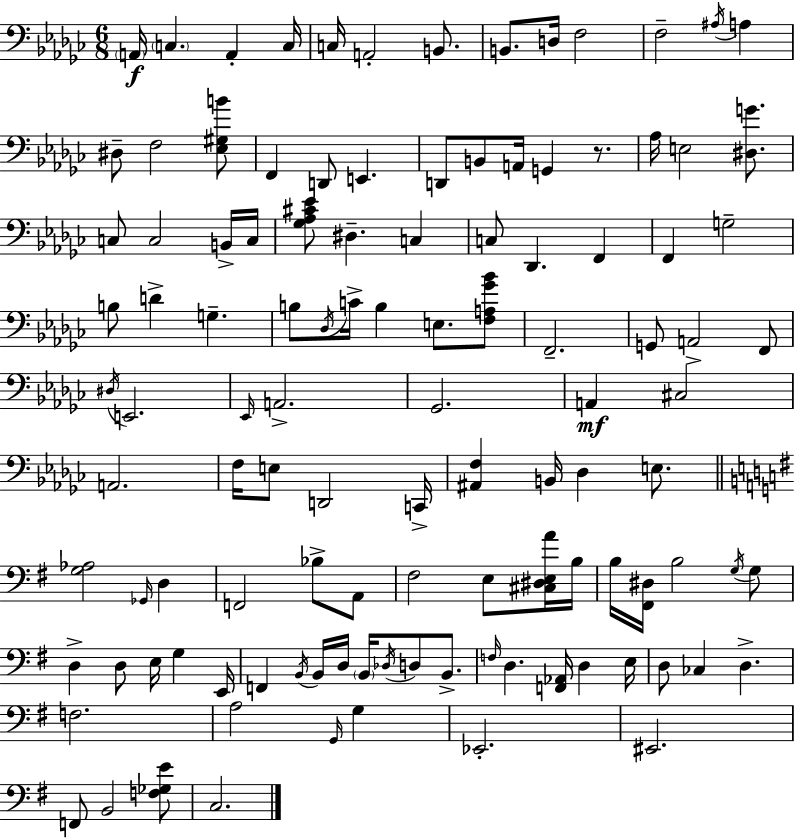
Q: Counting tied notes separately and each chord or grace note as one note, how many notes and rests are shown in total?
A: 114